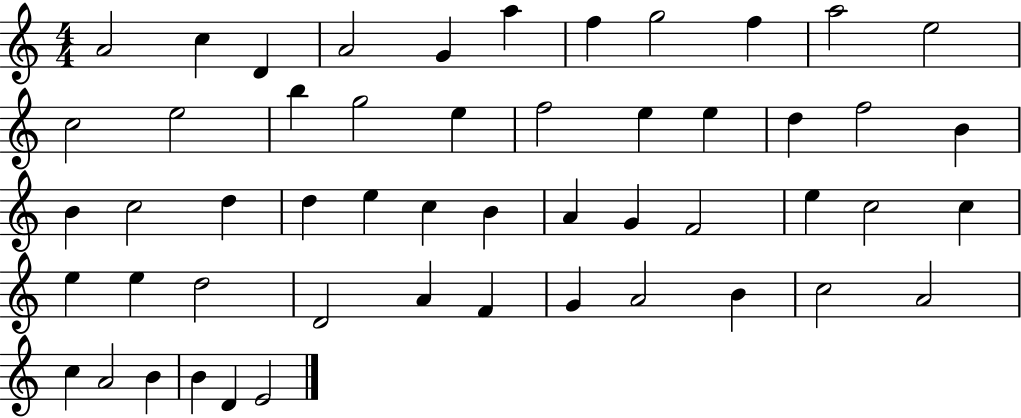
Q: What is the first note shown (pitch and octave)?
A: A4